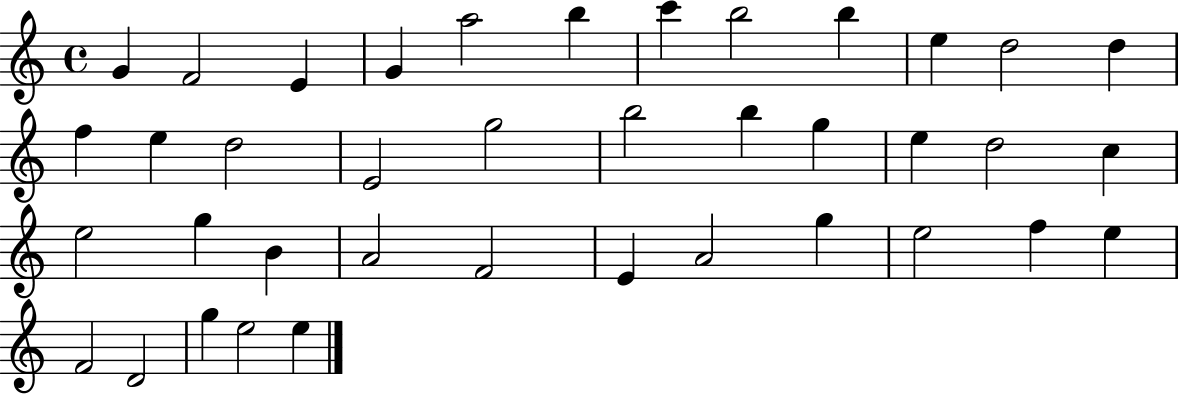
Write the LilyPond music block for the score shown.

{
  \clef treble
  \time 4/4
  \defaultTimeSignature
  \key c \major
  g'4 f'2 e'4 | g'4 a''2 b''4 | c'''4 b''2 b''4 | e''4 d''2 d''4 | \break f''4 e''4 d''2 | e'2 g''2 | b''2 b''4 g''4 | e''4 d''2 c''4 | \break e''2 g''4 b'4 | a'2 f'2 | e'4 a'2 g''4 | e''2 f''4 e''4 | \break f'2 d'2 | g''4 e''2 e''4 | \bar "|."
}